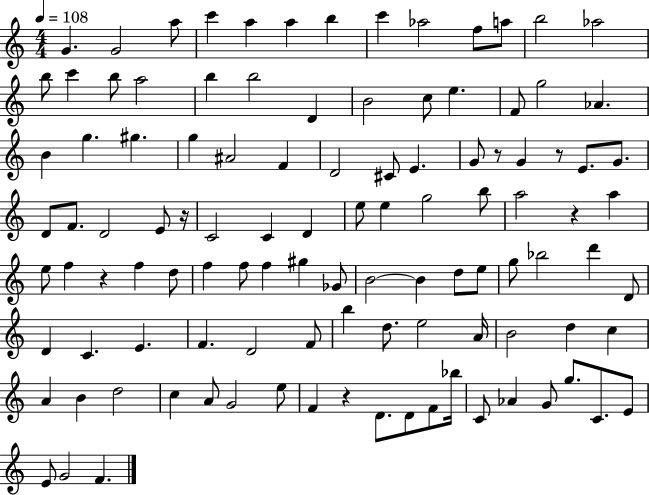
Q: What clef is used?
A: treble